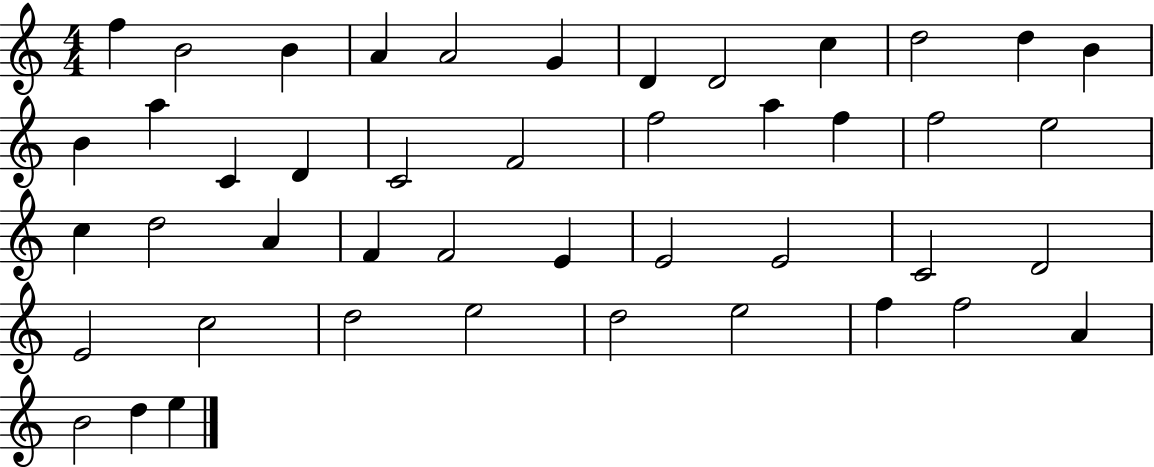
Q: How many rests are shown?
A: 0